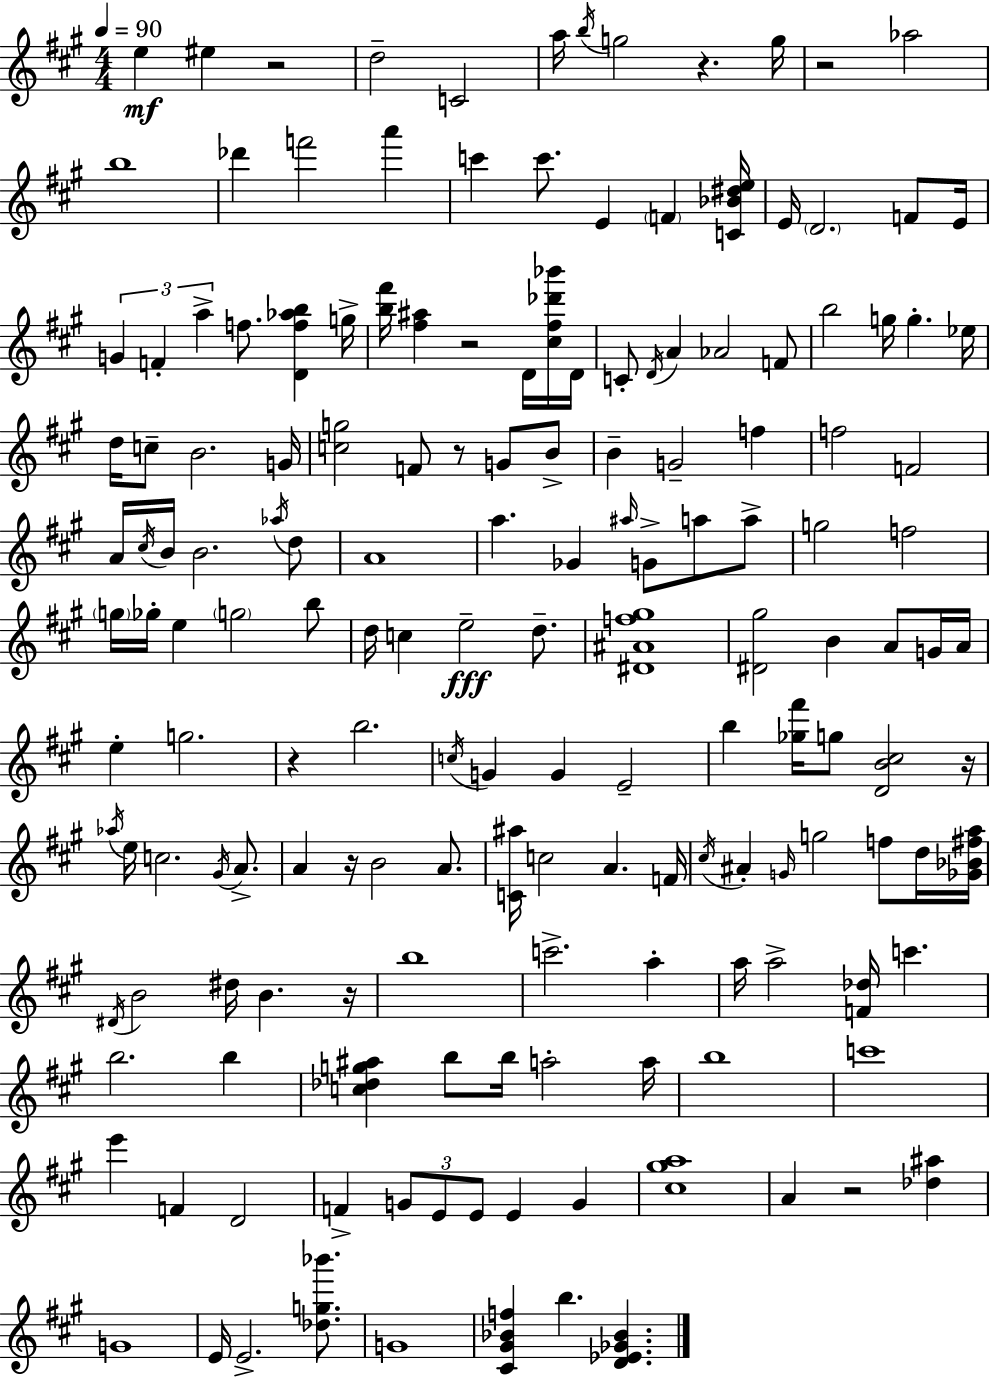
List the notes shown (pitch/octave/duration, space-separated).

E5/q E#5/q R/h D5/h C4/h A5/s {B5/s} G5/h R/q. G5/s R/h Ab5/h B5/w Db6/q F6/h A6/q C6/q C6/e. E4/q F4/q [C4,Bb4,D#5,E5]/s E4/s D4/h. F4/e E4/s 3(G4/q F4/q A5/q) F5/e. [D4,F5,Ab5,B5]/q G5/s [B5,F#6]/s [F#5,A#5]/q R/h D4/s [C#5,F#5,Db6,Bb6]/s D4/s C4/e {D4/s} A4/q Ab4/h F4/e B5/h G5/s G5/q. Eb5/s D5/s C5/e B4/h. G4/s [C5,G5]/h F4/e R/e G4/e B4/e B4/q G4/h F5/q F5/h F4/h A4/s {C#5/s} B4/s B4/h. {Ab5/s} D5/e A4/w A5/q. Gb4/q {A#5/s} G4/e A5/e A5/e G5/h F5/h G5/s Gb5/s E5/q G5/h B5/e D5/s C5/q E5/h D5/e. [D#4,A#4,F5,G#5]/w [D#4,G#5]/h B4/q A4/e G4/s A4/s E5/q G5/h. R/q B5/h. {C5/s} G4/q G4/q E4/h B5/q [Gb5,F#6]/s G5/e [D4,B4,C#5]/h R/s {Ab5/s} E5/s C5/h. {G#4/s} A4/e. A4/q R/s B4/h A4/e. [C4,A#5]/s C5/h A4/q. F4/s {C#5/s} A#4/q {G4/s} G5/h F5/e D5/s [Gb4,Bb4,F#5,A5]/s {D#4/s} B4/h D#5/s B4/q. R/s B5/w C6/h. A5/q A5/s A5/h [F4,Db5]/s C6/q. B5/h. B5/q [C5,Db5,G5,A#5]/q B5/e B5/s A5/h A5/s B5/w C6/w E6/q F4/q D4/h F4/q 3(G4/e E4/e E4/e) E4/q G4/q [C#5,G#5,A5]/w A4/q R/h [Db5,A#5]/q G4/w E4/s E4/h. [Db5,G5,Bb6]/e. G4/w [C#4,G#4,Bb4,F5]/q B5/q. [D4,Eb4,Gb4,Bb4]/q.